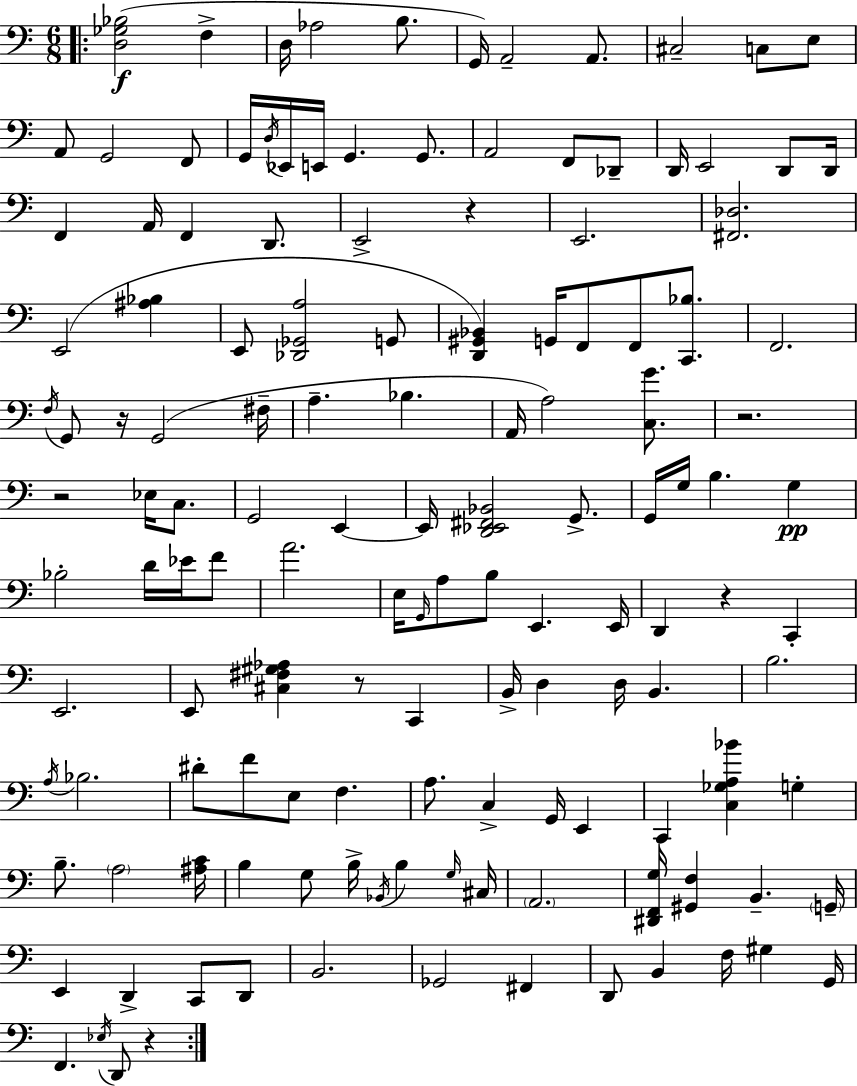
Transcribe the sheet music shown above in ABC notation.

X:1
T:
M:6/8
L:1/8
K:Am clef=bass
|: (!f![D,_G,_B,]4 !accent!F,2 | D,/2 _A,4 B,3/2 | G,,/2) !tenuto!A,,4 A,,3/2 | !tenuto!^C,4 =C, E, |
A,, G,,4 F,, | G,,/2 {/D,/2} _E,,/2 =E,,/2 G,,3 G,,3/2 | A,,4 F,, !tenuto!_D,, | D,,/2 E,,4 D,, D,,/2 |
F,,2 A,,/2 F,,2 D,,3/2 | !accent!E,,4 z2 | E,,6 | [^F,,_D,]6 |
(E,,4 [^A,_B,]2 | E,, [_D,,_G,,A,]4 =G,, | [D,,^G,,_B,,]2) =G,,/2 F,, F,, [C,,_B,]3/2 | F,,6 |
{/F,/2} G,, z/2 (G,,4 !tenuto!^F,/2 | !tenuto!A,3 _B,3 | A,,/2 A,4) [C,G]3/2 | z6 |
z4 _E,/2 C,3/2 | G,,4 E,,2- | E,,/2 [D,,_E,,^F,,_B,,]4 !accent!G,,3/2 | G,,/2 G,/2 B,3 !pp!G,2 |
._B,4 D/2 _E/2 F | A6 | E,/2 {G,,/2} A, B, E,,3 E,,/2 | D,,2 z2 .C,,2 |
E,,6 | E,, [^C,^F,^G,_A,]2 z =C,,2 | !accent!B,,/2 D,2 D,/2 B,,3 | B,6 |
{/A,/2} _B,6 | .^D F E, F,3 | A,3/2 !accent!C,2 G,,/2 E,,2 | C,,2 [C,_G,A,_B]2 .=G,2 |
!tenuto!B,3/2 A,4 [^A,C]/2 | B,2 G, !accent!B,/2 {/_B,,/2} =B,2 {G,/2} ^C,/2 | A,,6 | [^D,,F,,G,]/2 [^G,,F,]2 !tenuto!B,,3 !tenuto!=G,,/2 |
E,,2 !accent!D,,2 C,, D,, | B,,6 | _G,,4 ^F,,2 | D,, B,,2 F,/2 ^G,2 =G,,/2 |
F,,3 {/_E,/2} D,, z2 :|